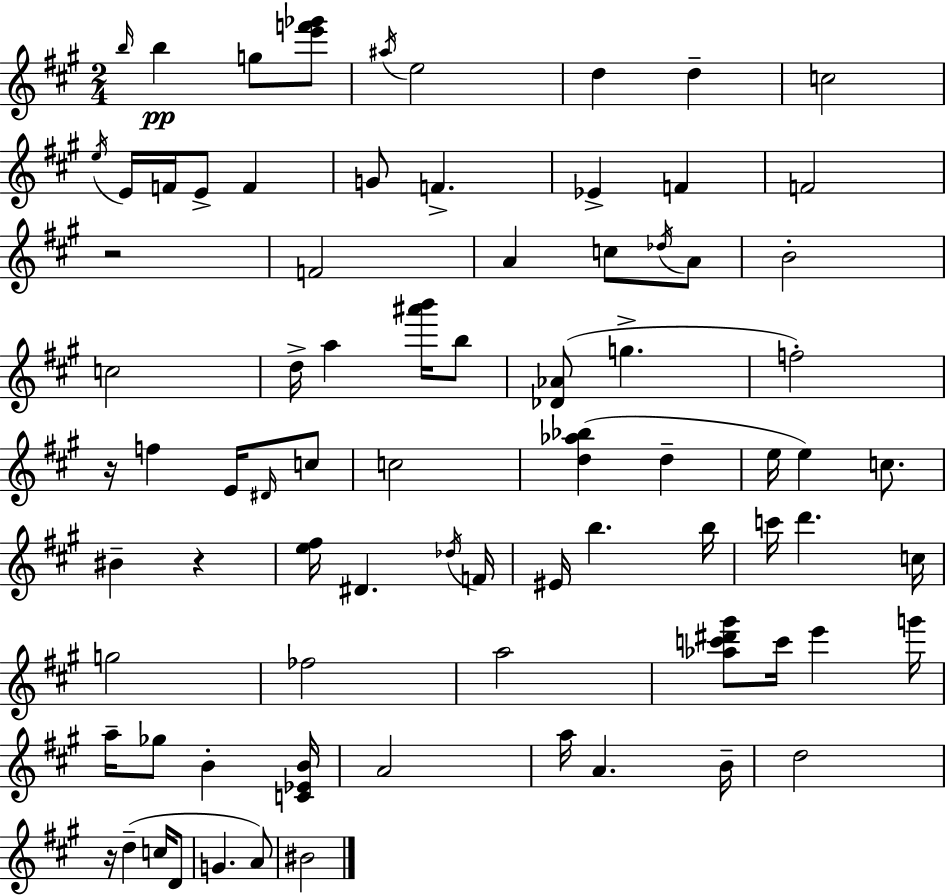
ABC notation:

X:1
T:
M:2/4
L:1/8
K:A
{b/2} !pp!b2 =g [e'=f'_g'] | {/^a/2} e4 | d2 !tenuto!d2 | =c4 |
{/e/2} E/2 =F/2 !accent!E =F2 | =G !accent!=F3 | !accent!_E2 =F2 | =F4 |
z4 | =F4 | A2 =c {/_d/2} A | .B4 |
=c4 | !accent!d/2 a2 [^a'b']/2 b | ([_D_A] !accent!=g3 | .=f4) |
z/2 =f2 E/2 {^D/2} =c | =c4 | ([d_a_b]2 !tenuto!d2 | e/2 e2) =c3/2 |
!tenuto!^B2 z2 | [ef]/2 ^D3 {/_d/2} =F/2 | ^E/2 b3 b/2 | =c'/2 d'3 =c/2 |
=g4 | _f4 | a4 | [_a=c'^d'g'] =c'/2 e'2 =g'/2 |
!tenuto!a/2 _g .B2 [=C_EB]/2 | A4 | a/2 A3 !tenuto!B/2 | d4 |
z/2 (!tenuto!d2 =c/2 D | =G3 A) | ^B4 |]